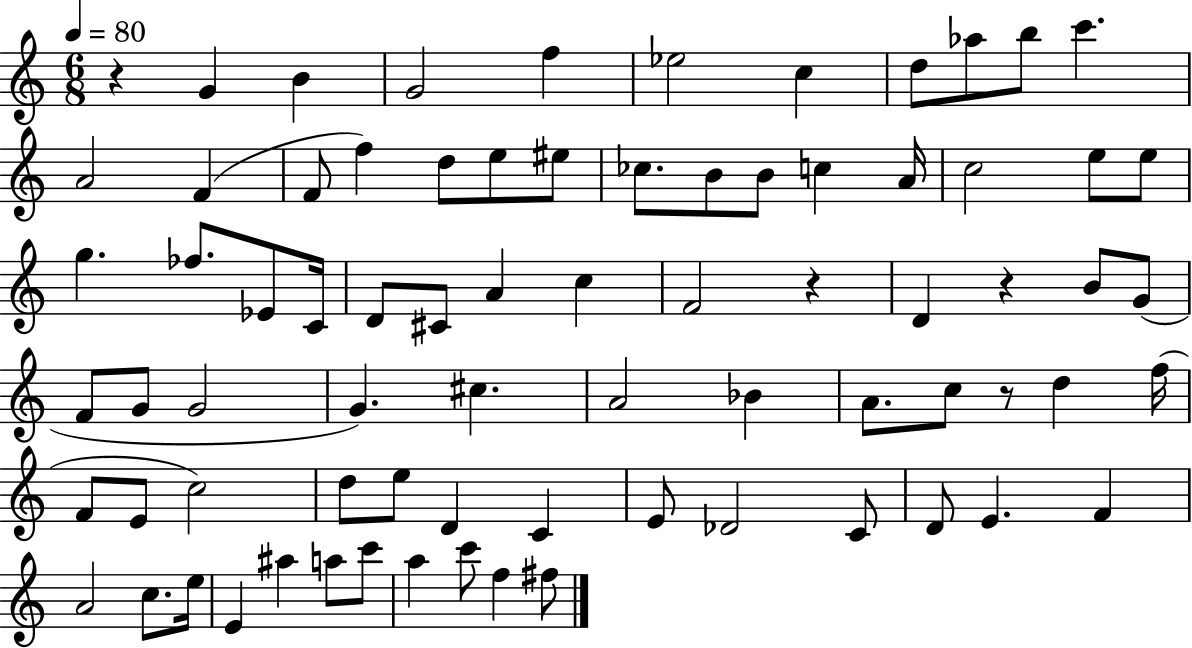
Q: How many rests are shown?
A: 4